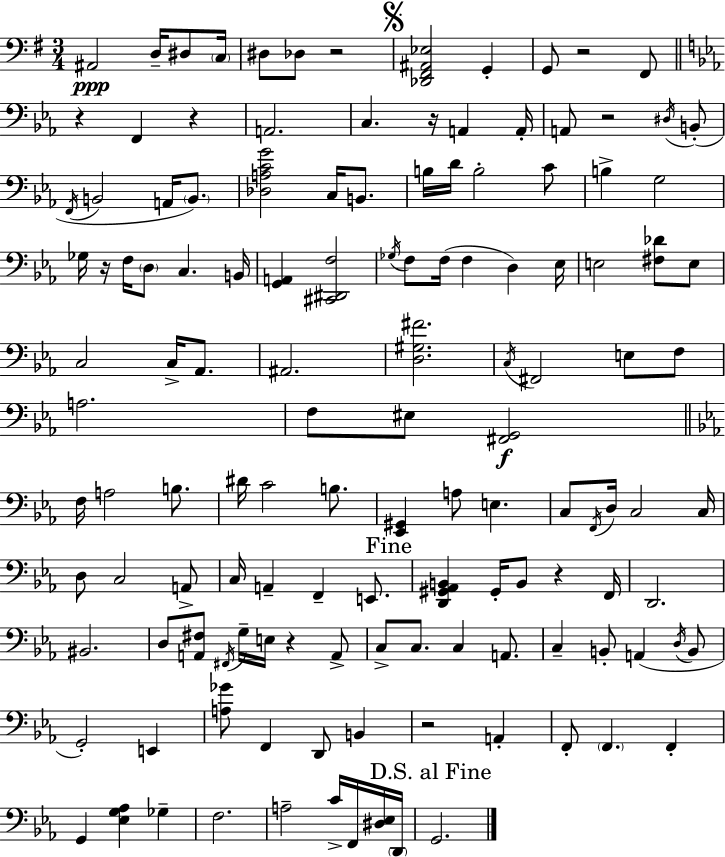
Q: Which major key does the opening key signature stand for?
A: G major